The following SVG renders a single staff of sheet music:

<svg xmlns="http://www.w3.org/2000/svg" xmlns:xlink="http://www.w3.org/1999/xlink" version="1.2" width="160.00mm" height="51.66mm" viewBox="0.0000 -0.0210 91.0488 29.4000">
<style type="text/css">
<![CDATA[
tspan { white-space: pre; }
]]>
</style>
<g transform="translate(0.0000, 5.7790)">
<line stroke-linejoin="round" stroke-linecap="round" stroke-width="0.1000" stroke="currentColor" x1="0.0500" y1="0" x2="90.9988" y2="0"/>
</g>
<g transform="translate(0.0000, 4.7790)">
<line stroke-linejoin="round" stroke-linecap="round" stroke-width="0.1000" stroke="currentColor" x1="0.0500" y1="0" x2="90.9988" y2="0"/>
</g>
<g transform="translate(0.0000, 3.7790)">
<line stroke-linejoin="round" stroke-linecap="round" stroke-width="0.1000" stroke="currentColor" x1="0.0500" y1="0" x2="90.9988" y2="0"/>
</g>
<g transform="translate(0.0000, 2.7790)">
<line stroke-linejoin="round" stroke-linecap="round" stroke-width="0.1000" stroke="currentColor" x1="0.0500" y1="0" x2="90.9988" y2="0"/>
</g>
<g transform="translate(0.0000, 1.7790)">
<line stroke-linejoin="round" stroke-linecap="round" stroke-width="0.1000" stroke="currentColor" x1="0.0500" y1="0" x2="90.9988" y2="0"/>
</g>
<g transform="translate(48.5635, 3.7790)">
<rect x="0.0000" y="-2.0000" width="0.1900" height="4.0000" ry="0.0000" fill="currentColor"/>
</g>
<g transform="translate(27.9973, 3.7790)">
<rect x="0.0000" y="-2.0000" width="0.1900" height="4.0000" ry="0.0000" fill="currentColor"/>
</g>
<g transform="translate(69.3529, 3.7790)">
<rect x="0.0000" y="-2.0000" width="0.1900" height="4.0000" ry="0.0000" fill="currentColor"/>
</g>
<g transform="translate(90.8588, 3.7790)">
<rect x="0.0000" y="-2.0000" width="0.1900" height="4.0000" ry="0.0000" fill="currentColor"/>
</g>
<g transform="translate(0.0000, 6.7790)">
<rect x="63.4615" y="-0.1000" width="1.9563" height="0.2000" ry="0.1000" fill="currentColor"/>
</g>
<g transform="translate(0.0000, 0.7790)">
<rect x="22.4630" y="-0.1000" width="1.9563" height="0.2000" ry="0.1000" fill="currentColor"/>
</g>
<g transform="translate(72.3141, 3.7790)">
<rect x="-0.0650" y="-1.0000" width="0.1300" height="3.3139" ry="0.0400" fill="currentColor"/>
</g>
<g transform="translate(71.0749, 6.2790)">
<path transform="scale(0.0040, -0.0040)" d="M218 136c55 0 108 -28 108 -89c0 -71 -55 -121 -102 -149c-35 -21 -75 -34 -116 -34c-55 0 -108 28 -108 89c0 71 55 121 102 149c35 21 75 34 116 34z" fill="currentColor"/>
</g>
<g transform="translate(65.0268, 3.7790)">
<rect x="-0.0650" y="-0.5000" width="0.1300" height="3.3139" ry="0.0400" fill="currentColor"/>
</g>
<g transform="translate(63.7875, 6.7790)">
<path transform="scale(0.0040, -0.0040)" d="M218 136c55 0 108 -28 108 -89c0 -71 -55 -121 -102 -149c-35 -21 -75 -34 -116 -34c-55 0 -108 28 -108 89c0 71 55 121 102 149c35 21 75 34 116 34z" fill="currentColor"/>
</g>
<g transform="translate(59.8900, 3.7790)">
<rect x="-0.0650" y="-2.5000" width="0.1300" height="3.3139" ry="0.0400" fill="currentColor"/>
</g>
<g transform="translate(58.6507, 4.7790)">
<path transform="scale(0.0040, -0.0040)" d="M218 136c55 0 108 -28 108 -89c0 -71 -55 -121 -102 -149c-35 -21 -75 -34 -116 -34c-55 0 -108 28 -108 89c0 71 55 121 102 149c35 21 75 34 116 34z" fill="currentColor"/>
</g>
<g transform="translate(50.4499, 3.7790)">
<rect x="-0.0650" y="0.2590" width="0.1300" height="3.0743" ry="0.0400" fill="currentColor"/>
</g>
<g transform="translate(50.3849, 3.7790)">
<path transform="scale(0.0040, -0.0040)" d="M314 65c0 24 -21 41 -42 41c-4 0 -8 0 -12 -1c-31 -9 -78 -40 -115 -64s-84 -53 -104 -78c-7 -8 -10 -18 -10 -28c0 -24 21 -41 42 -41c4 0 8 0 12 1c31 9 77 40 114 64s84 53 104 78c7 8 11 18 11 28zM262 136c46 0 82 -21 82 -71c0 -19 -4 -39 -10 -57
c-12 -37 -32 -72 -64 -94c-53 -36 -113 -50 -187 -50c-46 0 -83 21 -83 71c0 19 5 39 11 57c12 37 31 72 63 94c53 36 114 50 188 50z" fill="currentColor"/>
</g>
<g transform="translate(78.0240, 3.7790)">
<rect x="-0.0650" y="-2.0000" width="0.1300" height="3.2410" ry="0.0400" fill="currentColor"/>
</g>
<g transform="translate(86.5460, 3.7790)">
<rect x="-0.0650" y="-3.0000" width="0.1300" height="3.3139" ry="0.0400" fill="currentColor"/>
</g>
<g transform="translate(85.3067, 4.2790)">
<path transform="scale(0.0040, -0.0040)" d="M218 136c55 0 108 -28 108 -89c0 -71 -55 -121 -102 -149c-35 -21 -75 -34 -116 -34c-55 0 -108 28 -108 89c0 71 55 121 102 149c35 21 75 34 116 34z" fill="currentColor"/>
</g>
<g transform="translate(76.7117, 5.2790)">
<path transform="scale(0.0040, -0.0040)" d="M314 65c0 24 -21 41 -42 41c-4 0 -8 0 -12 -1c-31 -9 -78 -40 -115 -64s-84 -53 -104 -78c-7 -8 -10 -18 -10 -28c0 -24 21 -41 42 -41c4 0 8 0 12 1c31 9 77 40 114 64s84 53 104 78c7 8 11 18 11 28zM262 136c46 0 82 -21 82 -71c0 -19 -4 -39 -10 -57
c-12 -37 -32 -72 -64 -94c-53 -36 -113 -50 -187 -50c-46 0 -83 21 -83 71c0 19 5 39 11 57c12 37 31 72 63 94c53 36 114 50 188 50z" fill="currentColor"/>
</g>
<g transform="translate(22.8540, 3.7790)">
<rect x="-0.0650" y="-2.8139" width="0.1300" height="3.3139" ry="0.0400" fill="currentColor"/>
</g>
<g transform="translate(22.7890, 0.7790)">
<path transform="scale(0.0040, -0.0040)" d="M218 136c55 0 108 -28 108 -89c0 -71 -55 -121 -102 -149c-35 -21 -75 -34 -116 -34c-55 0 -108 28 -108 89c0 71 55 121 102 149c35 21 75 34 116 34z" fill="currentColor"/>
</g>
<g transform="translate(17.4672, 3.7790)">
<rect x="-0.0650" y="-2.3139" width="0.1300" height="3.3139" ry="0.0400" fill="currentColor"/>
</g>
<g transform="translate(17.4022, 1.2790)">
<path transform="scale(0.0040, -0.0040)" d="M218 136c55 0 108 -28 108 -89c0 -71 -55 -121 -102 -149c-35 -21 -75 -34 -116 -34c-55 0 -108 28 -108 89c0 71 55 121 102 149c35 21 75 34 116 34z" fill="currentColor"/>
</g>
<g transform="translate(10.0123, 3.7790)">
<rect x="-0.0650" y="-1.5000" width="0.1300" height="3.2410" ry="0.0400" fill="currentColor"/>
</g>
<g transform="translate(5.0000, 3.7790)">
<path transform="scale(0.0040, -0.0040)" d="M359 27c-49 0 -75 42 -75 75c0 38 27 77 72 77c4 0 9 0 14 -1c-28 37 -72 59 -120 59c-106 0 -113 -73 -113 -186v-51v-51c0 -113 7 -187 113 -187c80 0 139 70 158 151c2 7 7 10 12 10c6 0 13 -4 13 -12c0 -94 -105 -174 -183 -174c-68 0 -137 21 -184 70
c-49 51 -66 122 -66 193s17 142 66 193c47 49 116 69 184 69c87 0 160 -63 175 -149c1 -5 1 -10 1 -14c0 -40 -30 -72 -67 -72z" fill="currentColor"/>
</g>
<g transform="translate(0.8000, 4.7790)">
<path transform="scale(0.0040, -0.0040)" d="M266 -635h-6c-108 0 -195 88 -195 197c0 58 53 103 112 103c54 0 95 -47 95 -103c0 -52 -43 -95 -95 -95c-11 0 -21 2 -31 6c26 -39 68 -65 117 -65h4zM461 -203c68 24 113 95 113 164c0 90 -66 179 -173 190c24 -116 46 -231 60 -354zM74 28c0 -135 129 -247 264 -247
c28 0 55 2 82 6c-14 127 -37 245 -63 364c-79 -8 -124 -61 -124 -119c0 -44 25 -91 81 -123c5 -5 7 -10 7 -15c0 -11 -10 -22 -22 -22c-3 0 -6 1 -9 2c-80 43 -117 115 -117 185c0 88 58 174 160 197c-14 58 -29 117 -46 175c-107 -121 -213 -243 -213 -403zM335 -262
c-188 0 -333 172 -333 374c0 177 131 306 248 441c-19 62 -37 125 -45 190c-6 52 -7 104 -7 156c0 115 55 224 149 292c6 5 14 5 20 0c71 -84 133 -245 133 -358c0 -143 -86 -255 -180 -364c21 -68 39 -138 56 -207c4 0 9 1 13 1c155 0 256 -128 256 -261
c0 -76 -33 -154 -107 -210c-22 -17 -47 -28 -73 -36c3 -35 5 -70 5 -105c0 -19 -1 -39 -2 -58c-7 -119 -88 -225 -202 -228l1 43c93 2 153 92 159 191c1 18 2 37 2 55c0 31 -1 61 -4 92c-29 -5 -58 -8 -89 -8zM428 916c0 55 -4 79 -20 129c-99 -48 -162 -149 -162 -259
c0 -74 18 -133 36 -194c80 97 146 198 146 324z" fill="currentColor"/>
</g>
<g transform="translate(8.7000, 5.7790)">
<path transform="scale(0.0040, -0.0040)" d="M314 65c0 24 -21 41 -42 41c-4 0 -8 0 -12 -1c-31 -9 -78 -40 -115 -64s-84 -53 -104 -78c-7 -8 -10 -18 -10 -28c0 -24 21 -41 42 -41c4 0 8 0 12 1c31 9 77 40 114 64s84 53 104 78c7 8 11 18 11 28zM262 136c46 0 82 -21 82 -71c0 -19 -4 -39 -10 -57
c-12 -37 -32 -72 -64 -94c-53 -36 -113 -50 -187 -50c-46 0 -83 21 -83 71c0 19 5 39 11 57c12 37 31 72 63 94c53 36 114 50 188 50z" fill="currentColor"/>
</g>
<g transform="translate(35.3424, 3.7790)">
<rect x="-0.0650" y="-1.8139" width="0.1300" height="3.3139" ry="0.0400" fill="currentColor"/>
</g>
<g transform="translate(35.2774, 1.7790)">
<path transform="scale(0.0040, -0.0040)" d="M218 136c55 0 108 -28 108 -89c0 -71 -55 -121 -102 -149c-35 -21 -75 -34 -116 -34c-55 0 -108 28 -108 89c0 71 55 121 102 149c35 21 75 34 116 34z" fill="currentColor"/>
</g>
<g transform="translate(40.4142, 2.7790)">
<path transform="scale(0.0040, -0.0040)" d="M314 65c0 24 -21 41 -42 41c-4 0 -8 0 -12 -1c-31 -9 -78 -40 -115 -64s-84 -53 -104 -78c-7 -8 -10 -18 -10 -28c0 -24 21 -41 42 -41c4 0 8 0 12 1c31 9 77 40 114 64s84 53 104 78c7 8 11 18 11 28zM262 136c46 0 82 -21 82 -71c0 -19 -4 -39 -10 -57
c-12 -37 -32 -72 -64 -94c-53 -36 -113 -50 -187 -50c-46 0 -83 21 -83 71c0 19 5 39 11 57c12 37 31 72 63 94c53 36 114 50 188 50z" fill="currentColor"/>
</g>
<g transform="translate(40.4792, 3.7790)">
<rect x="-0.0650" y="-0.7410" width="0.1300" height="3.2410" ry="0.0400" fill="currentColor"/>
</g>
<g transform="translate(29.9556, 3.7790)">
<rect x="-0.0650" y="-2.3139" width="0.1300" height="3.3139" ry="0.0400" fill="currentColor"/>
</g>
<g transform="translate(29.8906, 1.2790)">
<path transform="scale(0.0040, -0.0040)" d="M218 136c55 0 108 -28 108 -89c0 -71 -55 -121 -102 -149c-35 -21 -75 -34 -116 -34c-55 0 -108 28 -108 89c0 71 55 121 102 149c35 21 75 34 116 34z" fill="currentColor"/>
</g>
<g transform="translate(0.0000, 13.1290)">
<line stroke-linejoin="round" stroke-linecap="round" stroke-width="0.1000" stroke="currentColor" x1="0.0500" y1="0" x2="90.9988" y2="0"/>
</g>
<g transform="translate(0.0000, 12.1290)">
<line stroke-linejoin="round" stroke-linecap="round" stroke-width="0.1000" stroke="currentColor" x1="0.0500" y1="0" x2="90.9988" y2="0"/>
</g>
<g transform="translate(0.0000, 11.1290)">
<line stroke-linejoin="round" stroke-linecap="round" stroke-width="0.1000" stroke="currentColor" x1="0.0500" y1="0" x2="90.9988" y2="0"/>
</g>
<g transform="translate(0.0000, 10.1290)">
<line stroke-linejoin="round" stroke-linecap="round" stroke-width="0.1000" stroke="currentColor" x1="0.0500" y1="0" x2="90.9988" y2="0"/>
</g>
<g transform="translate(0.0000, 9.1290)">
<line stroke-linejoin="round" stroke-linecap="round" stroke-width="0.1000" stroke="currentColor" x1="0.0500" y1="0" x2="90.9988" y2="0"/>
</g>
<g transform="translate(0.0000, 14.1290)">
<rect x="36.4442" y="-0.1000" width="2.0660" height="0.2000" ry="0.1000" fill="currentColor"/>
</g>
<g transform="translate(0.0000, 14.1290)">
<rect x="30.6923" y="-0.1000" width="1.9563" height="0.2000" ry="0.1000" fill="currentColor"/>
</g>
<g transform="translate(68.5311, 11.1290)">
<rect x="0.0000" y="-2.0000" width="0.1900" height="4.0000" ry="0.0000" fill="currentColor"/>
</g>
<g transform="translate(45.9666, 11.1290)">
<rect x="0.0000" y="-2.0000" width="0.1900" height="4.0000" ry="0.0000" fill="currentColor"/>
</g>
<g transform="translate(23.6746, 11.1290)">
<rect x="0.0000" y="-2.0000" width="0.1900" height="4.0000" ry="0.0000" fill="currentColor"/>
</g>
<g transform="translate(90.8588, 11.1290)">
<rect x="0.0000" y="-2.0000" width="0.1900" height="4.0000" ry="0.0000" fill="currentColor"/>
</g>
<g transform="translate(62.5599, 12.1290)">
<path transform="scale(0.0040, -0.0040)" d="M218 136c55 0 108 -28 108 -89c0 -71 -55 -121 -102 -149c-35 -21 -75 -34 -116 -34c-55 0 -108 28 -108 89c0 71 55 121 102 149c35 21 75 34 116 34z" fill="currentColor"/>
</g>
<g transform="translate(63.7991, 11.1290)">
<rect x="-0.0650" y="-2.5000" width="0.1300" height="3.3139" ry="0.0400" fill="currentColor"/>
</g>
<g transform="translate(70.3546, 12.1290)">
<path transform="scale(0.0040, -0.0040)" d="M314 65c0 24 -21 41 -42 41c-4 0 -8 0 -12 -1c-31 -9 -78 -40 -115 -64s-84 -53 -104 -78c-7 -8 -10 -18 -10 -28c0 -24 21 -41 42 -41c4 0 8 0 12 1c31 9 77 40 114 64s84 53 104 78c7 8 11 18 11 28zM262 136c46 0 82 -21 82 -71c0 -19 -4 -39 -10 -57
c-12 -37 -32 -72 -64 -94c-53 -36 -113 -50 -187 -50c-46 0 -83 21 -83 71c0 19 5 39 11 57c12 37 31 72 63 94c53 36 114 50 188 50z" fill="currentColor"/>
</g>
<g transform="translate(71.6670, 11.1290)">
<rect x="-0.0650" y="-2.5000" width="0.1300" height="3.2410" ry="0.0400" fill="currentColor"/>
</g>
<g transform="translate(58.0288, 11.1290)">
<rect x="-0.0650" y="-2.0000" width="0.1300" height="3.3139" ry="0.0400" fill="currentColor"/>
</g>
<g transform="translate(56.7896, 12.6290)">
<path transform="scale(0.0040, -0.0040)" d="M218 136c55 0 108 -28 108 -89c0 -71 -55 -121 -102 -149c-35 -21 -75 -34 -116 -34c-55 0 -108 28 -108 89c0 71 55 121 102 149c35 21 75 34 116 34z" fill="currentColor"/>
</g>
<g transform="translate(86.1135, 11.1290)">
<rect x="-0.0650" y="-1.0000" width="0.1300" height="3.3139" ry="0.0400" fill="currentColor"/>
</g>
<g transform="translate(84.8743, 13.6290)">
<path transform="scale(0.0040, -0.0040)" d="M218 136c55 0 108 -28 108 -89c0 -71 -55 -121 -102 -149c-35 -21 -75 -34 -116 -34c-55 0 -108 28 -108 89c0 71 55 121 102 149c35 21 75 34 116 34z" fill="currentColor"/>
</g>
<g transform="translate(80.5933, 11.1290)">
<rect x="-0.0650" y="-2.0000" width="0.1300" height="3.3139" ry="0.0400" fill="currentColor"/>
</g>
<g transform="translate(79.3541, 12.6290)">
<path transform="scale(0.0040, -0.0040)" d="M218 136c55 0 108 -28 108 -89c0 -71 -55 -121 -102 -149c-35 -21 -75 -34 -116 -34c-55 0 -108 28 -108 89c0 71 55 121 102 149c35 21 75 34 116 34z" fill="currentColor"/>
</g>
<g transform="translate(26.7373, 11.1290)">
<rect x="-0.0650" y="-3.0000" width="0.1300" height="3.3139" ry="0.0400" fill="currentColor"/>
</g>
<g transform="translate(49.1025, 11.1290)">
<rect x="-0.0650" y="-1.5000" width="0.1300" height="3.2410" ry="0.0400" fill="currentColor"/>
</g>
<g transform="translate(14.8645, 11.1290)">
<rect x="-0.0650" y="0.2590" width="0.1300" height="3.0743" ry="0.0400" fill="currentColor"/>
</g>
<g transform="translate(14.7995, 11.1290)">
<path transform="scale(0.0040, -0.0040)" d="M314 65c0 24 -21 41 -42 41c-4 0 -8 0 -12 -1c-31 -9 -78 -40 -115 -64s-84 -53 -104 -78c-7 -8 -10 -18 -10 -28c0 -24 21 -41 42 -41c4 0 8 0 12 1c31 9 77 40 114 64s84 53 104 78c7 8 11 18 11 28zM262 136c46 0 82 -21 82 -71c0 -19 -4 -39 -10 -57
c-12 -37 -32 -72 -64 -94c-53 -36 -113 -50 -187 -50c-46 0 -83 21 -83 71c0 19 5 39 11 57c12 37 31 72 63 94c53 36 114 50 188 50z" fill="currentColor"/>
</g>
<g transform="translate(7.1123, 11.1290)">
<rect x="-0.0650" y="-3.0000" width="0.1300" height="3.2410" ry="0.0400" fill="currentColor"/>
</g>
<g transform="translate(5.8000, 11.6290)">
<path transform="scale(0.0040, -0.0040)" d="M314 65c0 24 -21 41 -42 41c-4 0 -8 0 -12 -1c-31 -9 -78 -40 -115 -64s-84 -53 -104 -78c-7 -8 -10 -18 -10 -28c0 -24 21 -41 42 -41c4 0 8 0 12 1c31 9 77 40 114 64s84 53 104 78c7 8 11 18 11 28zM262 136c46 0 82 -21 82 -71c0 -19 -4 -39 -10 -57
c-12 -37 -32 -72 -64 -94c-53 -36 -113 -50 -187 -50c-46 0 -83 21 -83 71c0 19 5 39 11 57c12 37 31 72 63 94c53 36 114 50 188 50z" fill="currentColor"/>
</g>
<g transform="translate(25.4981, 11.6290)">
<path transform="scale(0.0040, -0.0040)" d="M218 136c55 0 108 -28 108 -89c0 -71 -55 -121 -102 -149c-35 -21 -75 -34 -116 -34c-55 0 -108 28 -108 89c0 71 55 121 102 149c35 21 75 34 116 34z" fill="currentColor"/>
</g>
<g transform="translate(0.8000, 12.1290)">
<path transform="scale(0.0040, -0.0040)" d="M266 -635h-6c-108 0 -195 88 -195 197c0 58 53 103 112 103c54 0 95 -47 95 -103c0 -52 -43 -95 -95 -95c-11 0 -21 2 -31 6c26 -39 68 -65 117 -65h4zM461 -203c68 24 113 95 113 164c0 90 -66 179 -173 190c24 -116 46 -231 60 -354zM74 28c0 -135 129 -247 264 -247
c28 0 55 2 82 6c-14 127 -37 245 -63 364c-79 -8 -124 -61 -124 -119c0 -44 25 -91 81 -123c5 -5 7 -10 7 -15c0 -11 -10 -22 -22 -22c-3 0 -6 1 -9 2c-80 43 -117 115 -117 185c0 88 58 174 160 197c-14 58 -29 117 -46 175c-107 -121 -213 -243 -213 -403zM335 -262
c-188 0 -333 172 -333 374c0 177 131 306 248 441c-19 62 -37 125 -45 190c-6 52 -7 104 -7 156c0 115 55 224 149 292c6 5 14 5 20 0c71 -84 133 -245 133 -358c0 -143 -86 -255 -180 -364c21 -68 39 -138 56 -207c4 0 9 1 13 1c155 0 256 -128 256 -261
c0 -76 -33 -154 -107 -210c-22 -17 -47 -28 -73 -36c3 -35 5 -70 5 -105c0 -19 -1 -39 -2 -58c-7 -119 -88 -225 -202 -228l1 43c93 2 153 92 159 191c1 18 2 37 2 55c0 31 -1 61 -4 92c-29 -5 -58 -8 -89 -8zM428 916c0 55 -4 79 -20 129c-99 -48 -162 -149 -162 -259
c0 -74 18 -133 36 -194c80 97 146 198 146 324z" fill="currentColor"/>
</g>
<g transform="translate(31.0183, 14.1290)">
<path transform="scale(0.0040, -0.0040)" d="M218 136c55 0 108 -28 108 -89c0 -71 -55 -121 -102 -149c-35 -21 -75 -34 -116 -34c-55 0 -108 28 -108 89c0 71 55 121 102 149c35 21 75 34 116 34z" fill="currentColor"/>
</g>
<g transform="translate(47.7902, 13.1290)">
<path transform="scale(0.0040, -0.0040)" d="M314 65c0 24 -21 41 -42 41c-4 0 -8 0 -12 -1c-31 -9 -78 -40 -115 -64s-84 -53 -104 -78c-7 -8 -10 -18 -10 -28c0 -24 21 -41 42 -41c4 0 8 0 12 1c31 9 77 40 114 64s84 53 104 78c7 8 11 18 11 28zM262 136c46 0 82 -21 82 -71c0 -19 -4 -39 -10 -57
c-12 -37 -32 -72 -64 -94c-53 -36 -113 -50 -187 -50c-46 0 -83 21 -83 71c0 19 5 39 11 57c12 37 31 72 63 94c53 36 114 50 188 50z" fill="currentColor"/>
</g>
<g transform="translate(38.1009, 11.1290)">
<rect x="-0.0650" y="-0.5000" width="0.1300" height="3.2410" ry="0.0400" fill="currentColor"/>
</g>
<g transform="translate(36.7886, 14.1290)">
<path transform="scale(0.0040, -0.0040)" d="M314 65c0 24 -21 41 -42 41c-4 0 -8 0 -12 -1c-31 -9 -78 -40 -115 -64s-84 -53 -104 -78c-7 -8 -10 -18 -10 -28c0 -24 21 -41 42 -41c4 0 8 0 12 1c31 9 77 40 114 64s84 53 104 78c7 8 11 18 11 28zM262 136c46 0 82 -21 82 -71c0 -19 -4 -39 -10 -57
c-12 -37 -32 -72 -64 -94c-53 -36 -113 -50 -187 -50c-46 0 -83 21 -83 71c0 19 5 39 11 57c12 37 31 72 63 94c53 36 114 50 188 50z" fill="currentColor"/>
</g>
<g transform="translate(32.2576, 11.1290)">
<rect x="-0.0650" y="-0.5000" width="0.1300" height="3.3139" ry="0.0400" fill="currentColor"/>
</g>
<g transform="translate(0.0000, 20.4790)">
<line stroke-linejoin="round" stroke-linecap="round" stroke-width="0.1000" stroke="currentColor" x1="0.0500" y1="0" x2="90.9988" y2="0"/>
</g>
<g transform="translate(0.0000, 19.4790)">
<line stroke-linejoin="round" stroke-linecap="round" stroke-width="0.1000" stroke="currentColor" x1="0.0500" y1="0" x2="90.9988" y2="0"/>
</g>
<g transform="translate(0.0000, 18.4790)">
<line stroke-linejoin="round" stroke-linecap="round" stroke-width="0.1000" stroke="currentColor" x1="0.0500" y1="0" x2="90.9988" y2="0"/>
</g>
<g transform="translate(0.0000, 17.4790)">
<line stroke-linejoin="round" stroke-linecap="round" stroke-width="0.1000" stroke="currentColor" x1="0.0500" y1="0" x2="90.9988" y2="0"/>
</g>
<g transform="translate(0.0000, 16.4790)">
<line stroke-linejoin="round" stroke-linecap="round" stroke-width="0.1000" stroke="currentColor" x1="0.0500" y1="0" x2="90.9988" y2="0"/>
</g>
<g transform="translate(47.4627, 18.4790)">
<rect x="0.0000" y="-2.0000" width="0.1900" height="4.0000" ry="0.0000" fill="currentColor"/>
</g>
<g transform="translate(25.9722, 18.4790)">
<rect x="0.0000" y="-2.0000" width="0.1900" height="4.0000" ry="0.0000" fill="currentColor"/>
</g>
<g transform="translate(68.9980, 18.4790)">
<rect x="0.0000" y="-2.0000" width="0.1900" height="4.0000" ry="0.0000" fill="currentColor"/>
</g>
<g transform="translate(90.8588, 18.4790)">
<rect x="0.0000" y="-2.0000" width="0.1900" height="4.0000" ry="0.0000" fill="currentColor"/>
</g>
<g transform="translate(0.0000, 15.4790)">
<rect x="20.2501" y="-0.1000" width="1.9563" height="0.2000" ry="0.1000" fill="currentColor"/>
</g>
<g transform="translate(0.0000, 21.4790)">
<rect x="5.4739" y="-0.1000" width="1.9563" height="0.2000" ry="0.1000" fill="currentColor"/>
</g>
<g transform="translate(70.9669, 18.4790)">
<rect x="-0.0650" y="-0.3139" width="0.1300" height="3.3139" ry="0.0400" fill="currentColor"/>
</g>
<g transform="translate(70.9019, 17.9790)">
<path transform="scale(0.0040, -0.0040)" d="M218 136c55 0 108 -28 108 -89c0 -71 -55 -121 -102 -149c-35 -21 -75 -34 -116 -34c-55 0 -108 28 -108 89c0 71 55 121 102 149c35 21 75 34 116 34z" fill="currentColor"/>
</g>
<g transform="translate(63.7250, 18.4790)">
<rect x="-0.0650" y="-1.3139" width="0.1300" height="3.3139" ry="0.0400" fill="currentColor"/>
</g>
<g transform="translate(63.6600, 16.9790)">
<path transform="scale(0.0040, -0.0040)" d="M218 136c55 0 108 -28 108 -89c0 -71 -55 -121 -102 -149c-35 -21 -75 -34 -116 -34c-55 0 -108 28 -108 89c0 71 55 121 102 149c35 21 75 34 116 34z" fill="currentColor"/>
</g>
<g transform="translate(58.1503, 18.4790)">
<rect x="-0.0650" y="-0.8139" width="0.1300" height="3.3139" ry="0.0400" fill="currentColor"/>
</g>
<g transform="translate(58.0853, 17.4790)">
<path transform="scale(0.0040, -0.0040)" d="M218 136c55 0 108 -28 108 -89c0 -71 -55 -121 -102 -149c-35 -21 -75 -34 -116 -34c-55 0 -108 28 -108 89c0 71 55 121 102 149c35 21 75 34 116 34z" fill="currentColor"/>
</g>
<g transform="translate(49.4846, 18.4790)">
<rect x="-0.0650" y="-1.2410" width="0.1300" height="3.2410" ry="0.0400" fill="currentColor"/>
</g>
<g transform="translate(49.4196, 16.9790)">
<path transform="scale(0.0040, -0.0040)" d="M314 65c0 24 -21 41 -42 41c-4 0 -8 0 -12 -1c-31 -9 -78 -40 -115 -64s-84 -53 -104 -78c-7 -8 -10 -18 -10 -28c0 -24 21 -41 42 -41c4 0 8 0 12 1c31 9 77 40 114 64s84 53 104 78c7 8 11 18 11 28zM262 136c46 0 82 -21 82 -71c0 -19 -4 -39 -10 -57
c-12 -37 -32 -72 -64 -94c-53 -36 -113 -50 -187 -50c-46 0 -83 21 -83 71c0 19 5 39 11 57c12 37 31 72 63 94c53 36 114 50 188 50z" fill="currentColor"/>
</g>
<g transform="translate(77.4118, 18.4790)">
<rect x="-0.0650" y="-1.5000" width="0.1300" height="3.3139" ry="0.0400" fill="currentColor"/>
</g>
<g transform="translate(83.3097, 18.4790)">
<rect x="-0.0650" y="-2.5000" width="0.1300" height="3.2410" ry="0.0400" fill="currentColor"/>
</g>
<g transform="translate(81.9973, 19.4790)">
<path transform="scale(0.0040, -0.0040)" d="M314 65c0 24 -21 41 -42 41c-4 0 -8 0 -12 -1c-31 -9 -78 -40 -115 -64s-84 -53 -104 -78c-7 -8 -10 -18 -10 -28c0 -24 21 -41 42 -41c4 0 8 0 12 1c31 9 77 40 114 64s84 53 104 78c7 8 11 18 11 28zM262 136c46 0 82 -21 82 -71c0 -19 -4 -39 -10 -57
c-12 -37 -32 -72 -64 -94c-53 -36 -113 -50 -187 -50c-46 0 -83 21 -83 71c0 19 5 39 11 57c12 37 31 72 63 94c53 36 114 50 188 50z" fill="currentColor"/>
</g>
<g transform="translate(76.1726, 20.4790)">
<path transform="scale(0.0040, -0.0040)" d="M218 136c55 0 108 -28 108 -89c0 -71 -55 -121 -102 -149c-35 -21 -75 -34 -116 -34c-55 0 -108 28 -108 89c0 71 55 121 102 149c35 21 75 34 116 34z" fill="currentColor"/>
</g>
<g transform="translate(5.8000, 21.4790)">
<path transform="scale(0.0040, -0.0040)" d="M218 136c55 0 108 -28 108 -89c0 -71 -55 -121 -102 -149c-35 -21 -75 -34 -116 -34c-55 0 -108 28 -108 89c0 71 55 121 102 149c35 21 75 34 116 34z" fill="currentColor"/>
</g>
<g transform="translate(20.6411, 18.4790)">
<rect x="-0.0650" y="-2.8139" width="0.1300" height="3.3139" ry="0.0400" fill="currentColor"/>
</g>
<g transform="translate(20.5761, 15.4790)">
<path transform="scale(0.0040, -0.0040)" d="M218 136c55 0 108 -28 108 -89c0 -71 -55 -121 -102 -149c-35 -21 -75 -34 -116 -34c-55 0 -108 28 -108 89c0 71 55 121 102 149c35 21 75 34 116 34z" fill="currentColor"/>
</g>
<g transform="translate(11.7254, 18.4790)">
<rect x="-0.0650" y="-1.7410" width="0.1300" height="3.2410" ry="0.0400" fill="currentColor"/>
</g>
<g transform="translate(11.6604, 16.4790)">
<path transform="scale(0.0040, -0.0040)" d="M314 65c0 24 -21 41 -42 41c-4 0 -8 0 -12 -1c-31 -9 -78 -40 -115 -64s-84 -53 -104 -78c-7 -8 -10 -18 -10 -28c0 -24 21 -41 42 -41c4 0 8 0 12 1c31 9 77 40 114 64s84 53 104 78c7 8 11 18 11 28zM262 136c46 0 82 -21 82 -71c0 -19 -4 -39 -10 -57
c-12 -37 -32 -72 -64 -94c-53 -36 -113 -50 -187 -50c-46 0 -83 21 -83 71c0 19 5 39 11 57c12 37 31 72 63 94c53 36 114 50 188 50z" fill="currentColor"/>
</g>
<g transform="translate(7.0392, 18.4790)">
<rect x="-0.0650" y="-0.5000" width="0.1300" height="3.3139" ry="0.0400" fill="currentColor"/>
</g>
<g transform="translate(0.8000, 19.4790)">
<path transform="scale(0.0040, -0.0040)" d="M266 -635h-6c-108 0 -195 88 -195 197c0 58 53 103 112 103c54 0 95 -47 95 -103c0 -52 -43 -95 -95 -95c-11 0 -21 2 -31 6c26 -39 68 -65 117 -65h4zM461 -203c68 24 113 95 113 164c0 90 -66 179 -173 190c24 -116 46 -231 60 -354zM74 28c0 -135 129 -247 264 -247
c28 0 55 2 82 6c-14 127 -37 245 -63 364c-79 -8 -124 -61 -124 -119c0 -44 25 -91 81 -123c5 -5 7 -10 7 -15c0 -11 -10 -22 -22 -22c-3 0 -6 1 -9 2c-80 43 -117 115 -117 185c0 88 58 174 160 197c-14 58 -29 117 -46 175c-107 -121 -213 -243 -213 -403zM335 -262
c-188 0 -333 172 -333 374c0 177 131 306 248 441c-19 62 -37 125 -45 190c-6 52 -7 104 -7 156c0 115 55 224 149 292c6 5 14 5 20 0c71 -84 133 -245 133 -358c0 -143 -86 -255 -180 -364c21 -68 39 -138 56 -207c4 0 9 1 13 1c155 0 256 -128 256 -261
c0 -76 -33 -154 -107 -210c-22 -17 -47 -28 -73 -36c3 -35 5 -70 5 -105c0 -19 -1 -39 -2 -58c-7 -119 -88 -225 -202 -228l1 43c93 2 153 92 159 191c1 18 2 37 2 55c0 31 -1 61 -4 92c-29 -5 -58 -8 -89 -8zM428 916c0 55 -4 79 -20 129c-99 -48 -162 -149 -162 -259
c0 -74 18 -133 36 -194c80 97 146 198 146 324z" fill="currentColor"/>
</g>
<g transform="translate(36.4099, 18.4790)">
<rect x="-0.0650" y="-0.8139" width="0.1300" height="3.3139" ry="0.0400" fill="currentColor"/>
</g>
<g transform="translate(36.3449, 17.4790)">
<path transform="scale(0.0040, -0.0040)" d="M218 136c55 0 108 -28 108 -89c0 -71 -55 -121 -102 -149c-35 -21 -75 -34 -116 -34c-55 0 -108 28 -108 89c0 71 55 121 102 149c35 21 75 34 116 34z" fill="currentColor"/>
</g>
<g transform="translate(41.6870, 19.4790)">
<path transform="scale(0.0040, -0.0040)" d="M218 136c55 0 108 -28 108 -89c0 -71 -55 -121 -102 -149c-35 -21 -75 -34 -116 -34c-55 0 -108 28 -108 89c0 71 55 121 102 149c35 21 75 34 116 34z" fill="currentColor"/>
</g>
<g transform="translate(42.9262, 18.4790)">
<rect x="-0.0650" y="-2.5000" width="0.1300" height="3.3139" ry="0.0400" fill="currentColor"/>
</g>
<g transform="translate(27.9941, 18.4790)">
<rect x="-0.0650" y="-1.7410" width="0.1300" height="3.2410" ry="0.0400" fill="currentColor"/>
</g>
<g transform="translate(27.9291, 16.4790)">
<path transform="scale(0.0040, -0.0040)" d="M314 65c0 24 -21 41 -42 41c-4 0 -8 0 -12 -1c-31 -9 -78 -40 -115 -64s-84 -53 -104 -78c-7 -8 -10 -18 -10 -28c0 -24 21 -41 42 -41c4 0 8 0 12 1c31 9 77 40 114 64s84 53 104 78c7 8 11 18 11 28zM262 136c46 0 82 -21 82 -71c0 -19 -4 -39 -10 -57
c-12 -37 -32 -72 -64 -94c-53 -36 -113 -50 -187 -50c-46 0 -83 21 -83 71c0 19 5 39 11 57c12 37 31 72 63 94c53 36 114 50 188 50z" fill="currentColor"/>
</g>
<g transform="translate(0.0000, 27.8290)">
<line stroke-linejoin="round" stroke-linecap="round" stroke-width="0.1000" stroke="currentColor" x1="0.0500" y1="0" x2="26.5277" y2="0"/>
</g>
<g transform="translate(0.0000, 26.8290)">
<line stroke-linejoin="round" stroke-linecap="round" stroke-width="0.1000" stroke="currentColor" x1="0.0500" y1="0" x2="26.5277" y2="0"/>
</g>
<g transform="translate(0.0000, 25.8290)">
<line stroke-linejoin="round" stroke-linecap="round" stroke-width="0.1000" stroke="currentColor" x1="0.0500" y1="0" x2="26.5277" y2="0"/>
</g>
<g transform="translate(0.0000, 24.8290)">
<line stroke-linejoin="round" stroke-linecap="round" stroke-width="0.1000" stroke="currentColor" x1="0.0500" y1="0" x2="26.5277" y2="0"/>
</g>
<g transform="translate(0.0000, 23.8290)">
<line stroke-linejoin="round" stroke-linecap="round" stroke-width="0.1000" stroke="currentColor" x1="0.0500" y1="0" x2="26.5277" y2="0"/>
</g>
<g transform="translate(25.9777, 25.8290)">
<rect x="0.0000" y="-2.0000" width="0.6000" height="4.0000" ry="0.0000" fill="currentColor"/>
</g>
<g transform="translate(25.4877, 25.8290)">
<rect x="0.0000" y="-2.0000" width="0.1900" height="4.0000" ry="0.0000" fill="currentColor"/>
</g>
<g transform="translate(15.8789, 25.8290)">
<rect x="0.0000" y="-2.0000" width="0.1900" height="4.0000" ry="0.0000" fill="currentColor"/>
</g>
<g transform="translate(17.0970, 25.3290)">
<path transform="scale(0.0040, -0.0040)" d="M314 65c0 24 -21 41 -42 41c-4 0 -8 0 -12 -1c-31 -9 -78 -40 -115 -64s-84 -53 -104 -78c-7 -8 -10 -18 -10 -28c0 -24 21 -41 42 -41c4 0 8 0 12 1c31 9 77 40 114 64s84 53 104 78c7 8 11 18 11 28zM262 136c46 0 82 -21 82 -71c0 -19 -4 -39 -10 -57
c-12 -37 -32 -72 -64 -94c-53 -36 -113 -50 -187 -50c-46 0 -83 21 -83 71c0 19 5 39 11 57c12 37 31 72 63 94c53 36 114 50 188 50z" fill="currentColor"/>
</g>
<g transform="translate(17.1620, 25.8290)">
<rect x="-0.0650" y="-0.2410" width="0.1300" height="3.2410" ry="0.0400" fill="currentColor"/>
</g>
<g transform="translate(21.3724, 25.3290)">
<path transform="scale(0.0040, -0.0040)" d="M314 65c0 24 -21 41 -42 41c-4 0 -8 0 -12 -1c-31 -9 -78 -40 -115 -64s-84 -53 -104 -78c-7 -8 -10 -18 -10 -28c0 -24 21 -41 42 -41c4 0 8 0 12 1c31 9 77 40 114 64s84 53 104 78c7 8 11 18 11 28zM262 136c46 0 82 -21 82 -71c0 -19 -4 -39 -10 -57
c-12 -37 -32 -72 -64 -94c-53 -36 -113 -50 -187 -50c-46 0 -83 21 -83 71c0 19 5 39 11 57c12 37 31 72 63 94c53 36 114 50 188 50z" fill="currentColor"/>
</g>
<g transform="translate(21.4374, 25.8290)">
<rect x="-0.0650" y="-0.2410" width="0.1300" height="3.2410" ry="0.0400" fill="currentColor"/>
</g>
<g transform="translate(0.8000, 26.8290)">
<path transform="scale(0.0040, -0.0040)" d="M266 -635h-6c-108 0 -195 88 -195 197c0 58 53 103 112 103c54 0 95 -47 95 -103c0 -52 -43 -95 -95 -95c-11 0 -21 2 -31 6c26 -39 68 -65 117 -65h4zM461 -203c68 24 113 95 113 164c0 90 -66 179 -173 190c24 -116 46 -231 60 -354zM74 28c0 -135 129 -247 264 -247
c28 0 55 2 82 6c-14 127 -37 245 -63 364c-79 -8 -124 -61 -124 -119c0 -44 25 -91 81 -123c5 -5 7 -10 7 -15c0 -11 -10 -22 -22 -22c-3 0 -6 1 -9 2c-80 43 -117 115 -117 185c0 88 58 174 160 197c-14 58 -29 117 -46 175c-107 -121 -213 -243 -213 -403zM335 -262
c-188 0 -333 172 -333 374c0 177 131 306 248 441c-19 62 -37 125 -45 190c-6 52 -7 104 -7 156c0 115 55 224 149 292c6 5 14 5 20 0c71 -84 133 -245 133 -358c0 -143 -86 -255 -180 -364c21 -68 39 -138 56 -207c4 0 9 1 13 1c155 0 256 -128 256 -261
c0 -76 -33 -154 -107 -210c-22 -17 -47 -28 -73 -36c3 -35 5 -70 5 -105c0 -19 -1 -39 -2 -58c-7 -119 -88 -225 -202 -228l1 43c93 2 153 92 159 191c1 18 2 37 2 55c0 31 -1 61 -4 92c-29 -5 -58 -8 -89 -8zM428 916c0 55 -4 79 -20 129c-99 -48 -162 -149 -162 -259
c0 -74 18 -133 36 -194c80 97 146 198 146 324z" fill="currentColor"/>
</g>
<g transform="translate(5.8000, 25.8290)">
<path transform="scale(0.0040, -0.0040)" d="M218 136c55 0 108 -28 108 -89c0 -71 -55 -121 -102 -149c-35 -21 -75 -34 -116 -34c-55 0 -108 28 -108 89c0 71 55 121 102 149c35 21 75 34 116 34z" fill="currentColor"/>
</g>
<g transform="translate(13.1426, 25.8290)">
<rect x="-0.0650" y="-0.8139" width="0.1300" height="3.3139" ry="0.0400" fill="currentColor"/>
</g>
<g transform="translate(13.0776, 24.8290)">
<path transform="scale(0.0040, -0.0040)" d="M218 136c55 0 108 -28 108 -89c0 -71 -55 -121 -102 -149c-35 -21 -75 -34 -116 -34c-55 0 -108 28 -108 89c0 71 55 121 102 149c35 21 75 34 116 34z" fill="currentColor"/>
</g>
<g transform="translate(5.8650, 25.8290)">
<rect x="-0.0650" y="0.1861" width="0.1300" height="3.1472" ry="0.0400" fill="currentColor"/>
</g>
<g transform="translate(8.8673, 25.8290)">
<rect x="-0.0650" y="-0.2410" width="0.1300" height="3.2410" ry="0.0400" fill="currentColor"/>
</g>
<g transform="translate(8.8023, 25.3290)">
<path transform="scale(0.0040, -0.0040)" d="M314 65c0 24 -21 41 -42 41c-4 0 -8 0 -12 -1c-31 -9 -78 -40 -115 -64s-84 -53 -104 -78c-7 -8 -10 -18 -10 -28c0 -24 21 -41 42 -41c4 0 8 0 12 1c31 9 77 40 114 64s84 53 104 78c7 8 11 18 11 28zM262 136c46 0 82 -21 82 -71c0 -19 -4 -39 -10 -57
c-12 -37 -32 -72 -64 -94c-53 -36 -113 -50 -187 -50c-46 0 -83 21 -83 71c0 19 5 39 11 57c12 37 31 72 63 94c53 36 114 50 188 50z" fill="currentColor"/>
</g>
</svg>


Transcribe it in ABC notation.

X:1
T:
M:C
L:1/8
K:C
E4 g2 a2 | g2 f2 d4 | B4 G2 C2 | D2 F4 A2 |
A4 B4 | A2 C2 C4 | E4 F2 G2 | G4 F2 D2 |
C2 f4 a2 | f4 d2 G2 | e4 d2 e2 | c2 E2 G4 |
B2 c4 d2 | c4 c4 |]